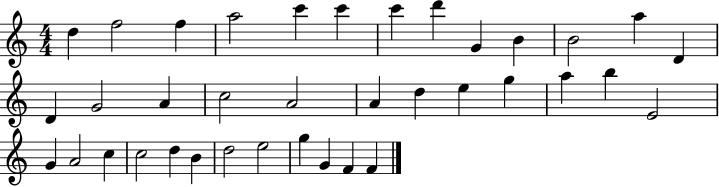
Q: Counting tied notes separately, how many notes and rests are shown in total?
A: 37